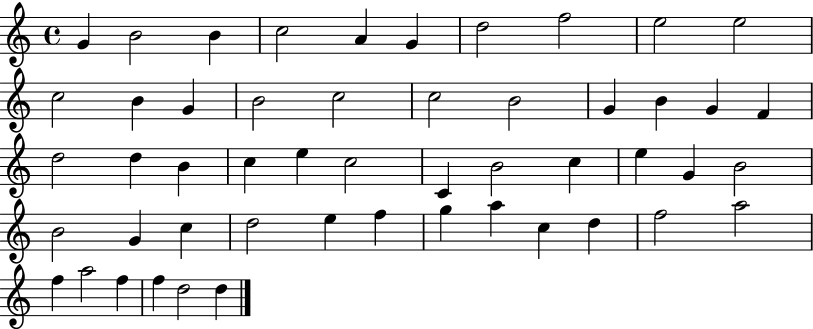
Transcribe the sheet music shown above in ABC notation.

X:1
T:
M:C
L:1/8
K:C
G2 B4 B2 | c4 A2 G2 | d4 f4 | e4 e4 |
c4 B2 G2 | B4 c4 | c4 B4 | G2 B2 G2 F2 |
d4 d2 B2 | c2 e2 c4 | C2 B4 c2 | e2 G2 B4 |
B4 G2 c2 | d4 e2 f2 | g2 a2 c2 d2 | f4 a4 |
f2 a4 f2 | f2 d4 d2 |]